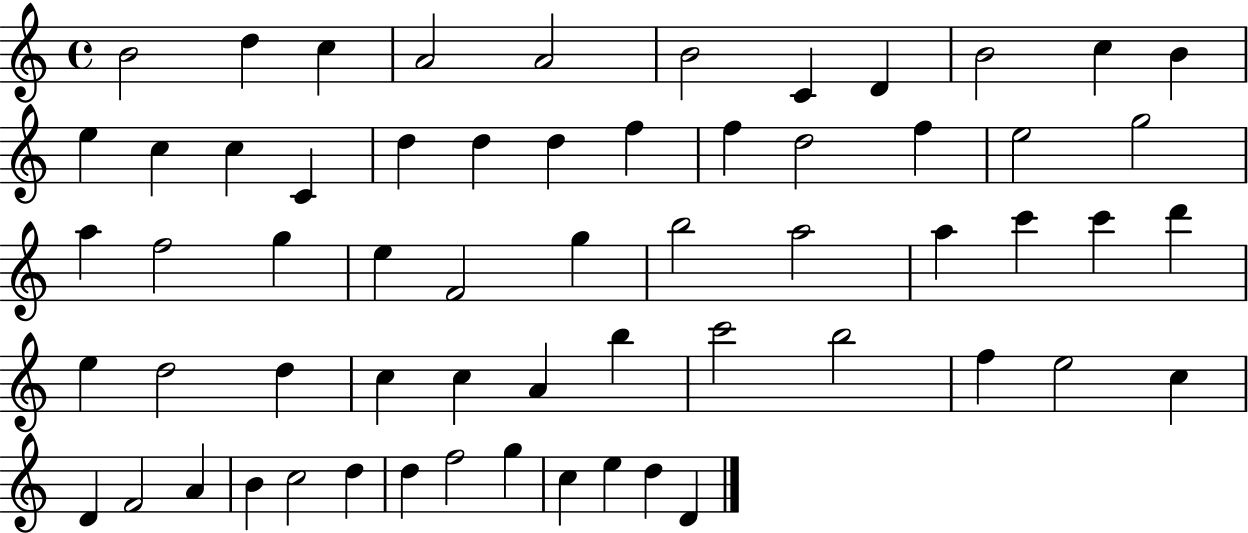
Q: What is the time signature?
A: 4/4